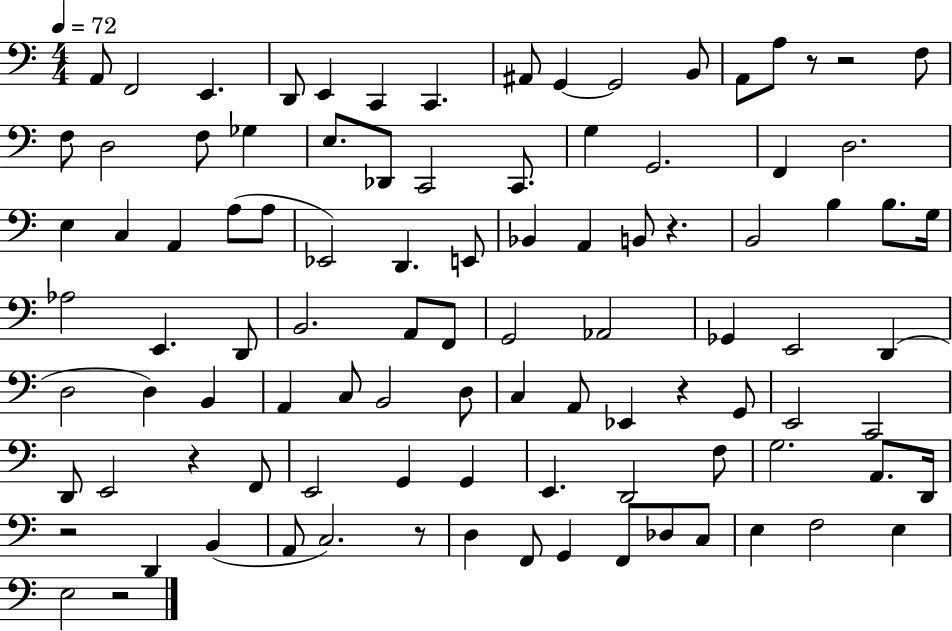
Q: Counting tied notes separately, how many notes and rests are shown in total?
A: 99